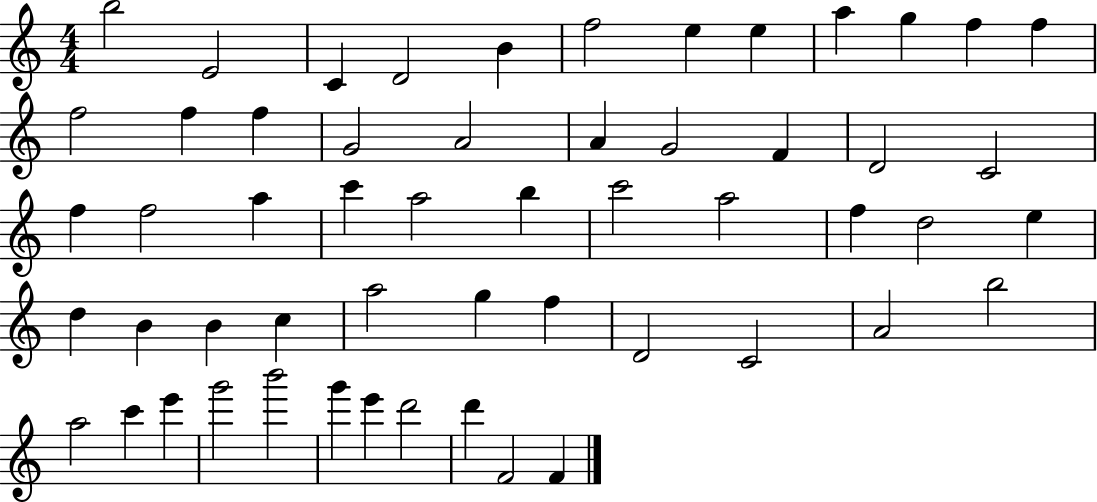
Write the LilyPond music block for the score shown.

{
  \clef treble
  \numericTimeSignature
  \time 4/4
  \key c \major
  b''2 e'2 | c'4 d'2 b'4 | f''2 e''4 e''4 | a''4 g''4 f''4 f''4 | \break f''2 f''4 f''4 | g'2 a'2 | a'4 g'2 f'4 | d'2 c'2 | \break f''4 f''2 a''4 | c'''4 a''2 b''4 | c'''2 a''2 | f''4 d''2 e''4 | \break d''4 b'4 b'4 c''4 | a''2 g''4 f''4 | d'2 c'2 | a'2 b''2 | \break a''2 c'''4 e'''4 | g'''2 b'''2 | g'''4 e'''4 d'''2 | d'''4 f'2 f'4 | \break \bar "|."
}